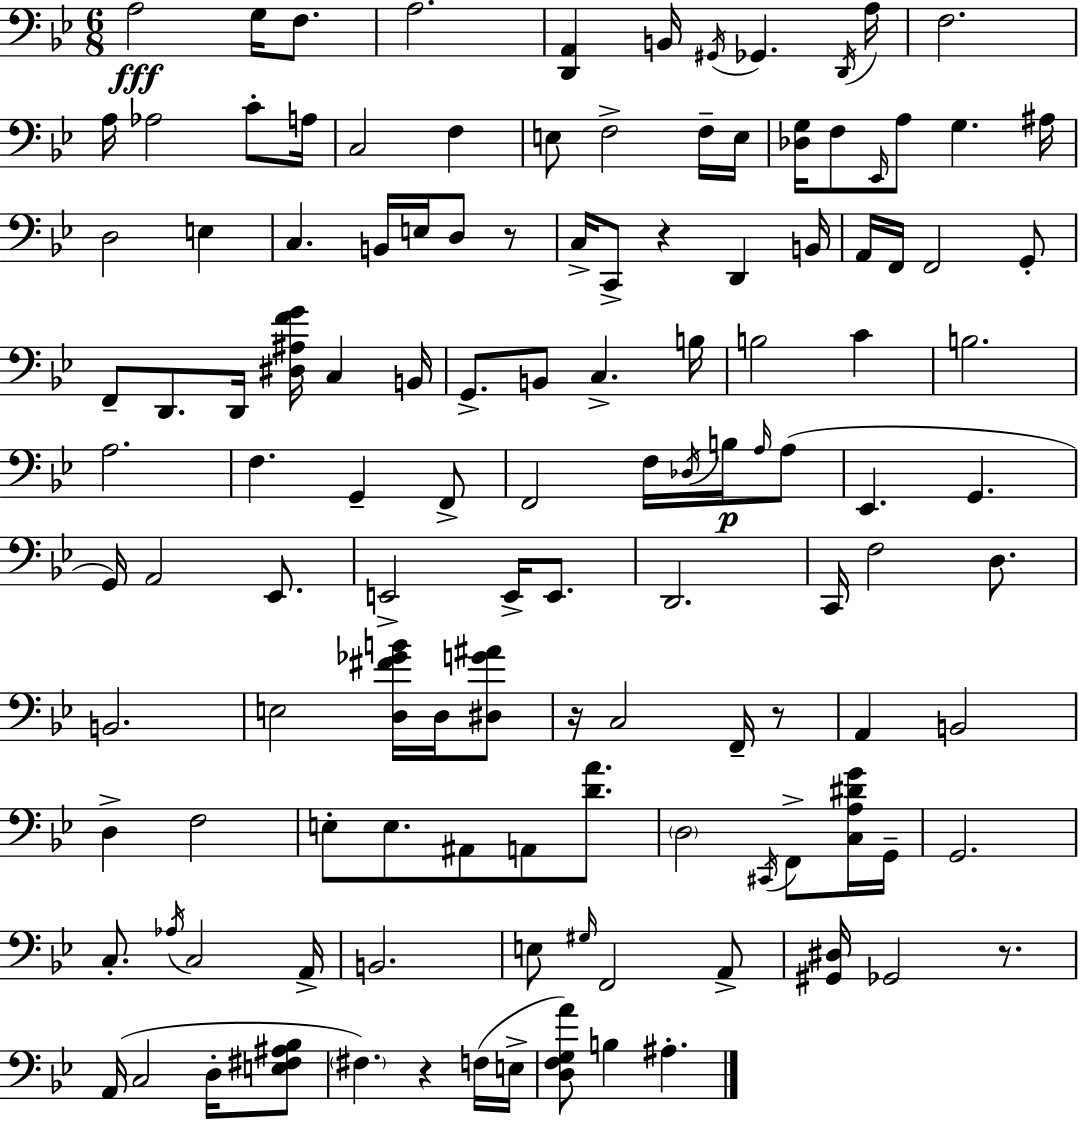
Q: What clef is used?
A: bass